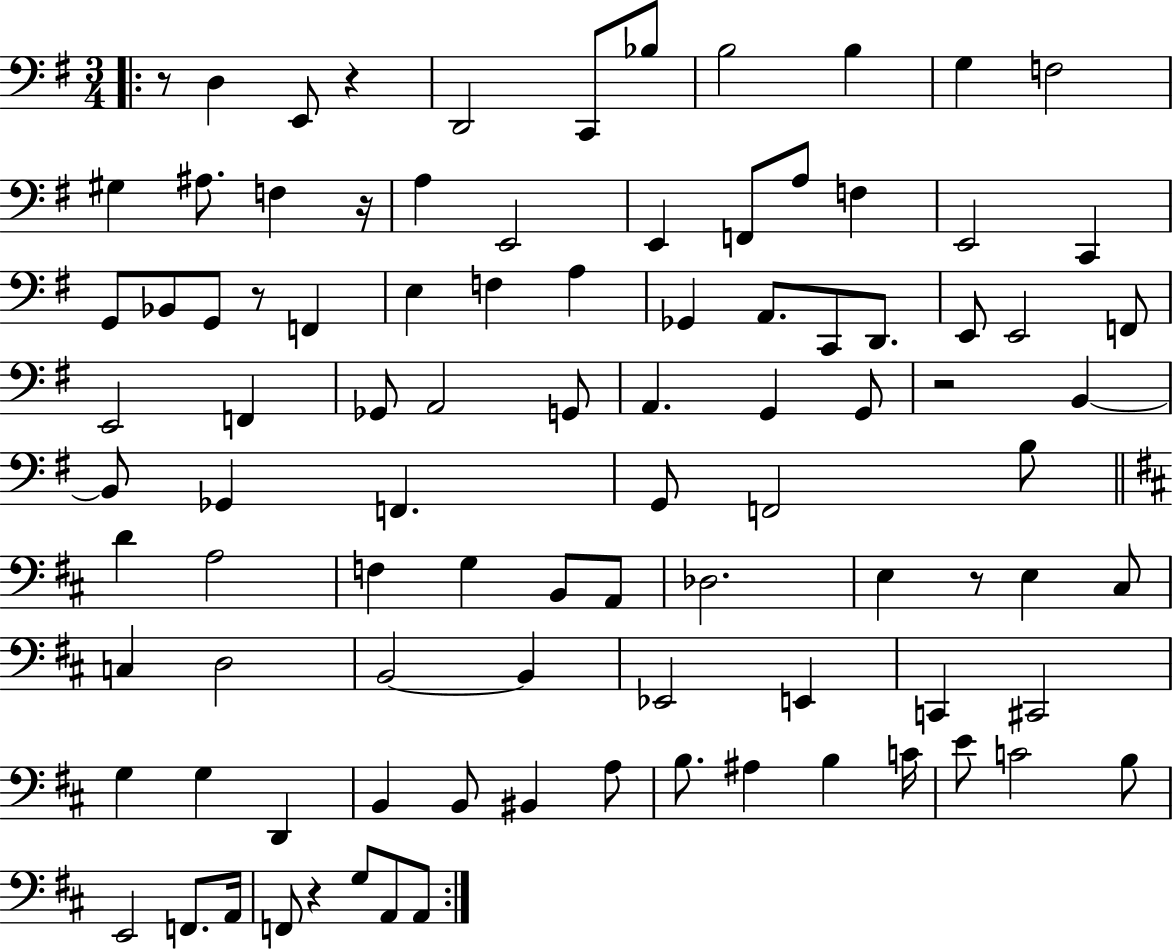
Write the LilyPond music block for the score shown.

{
  \clef bass
  \numericTimeSignature
  \time 3/4
  \key g \major
  \repeat volta 2 { \bar ".|:" r8 d4 e,8 r4 | d,2 c,8 bes8 | b2 b4 | g4 f2 | \break gis4 ais8. f4 r16 | a4 e,2 | e,4 f,8 a8 f4 | e,2 c,4 | \break g,8 bes,8 g,8 r8 f,4 | e4 f4 a4 | ges,4 a,8. c,8 d,8. | e,8 e,2 f,8 | \break e,2 f,4 | ges,8 a,2 g,8 | a,4. g,4 g,8 | r2 b,4~ | \break b,8 ges,4 f,4. | g,8 f,2 b8 | \bar "||" \break \key b \minor d'4 a2 | f4 g4 b,8 a,8 | des2. | e4 r8 e4 cis8 | \break c4 d2 | b,2~ b,4 | ees,2 e,4 | c,4 cis,2 | \break g4 g4 d,4 | b,4 b,8 bis,4 a8 | b8. ais4 b4 c'16 | e'8 c'2 b8 | \break e,2 f,8. a,16 | f,8 r4 g8 a,8 a,8 | }
}